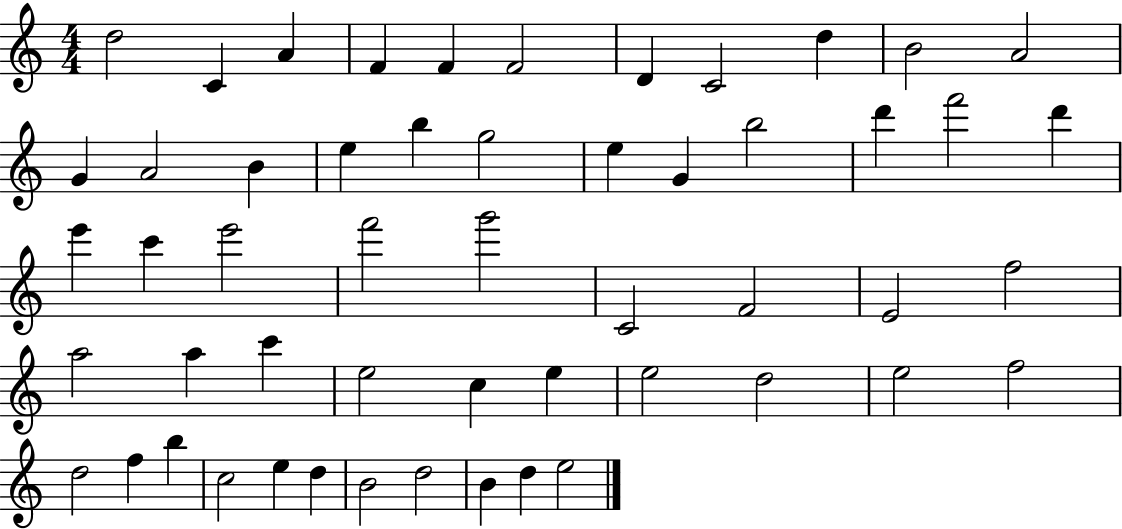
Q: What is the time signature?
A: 4/4